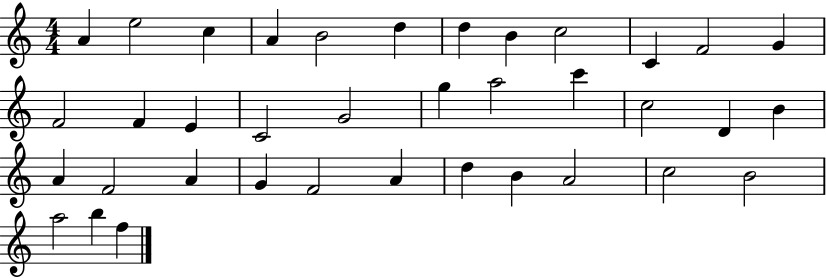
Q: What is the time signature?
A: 4/4